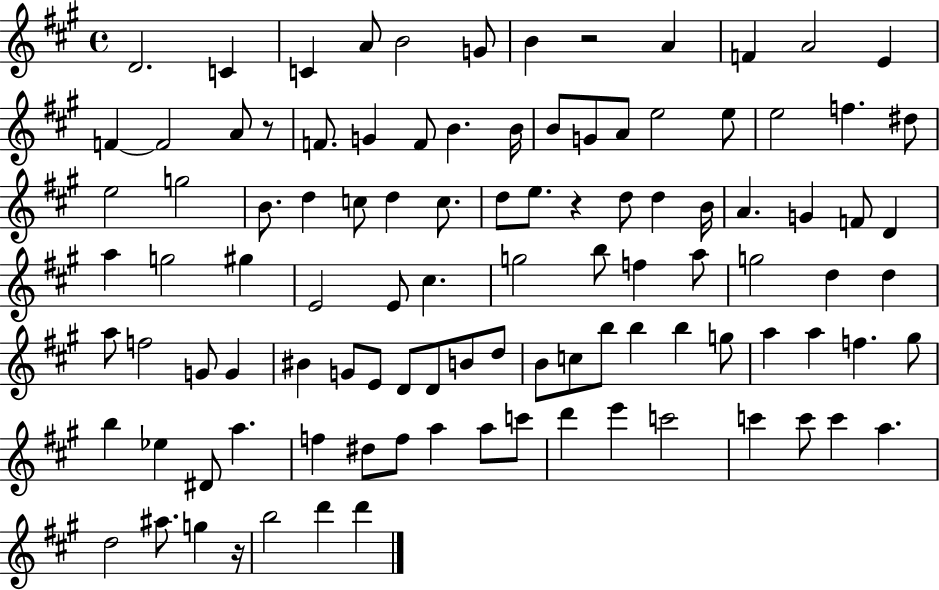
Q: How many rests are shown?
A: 4